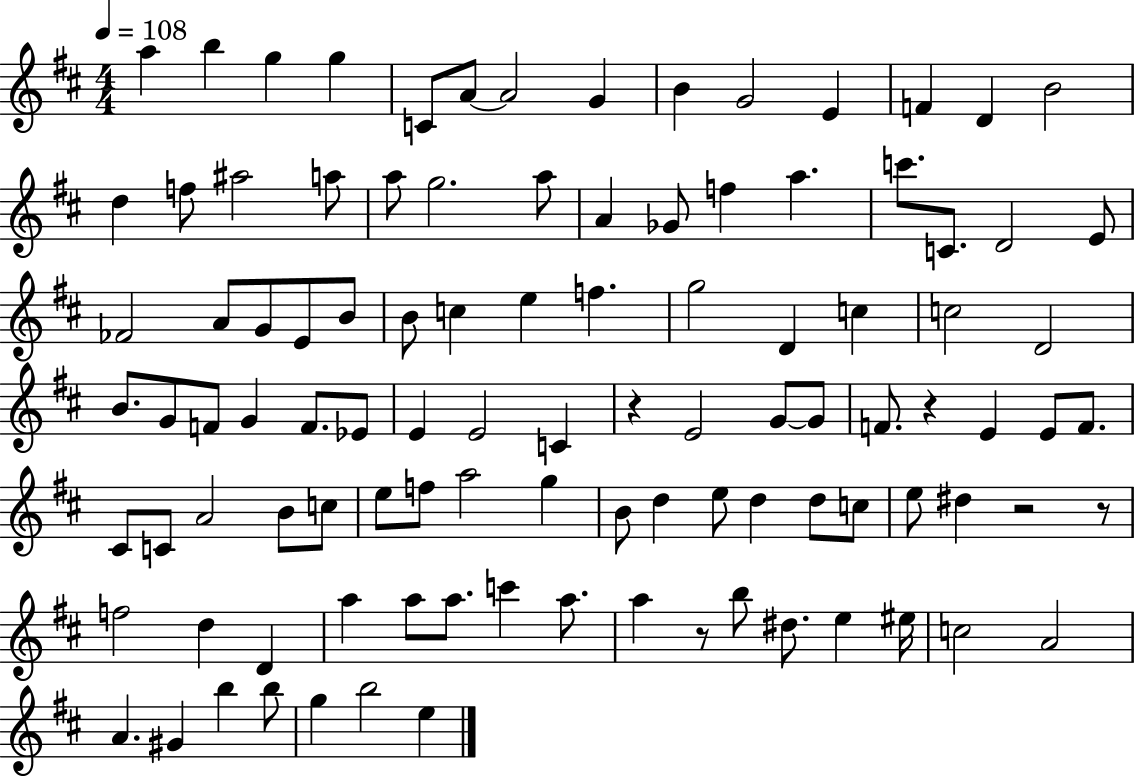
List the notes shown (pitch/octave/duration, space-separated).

A5/q B5/q G5/q G5/q C4/e A4/e A4/h G4/q B4/q G4/h E4/q F4/q D4/q B4/h D5/q F5/e A#5/h A5/e A5/e G5/h. A5/e A4/q Gb4/e F5/q A5/q. C6/e. C4/e. D4/h E4/e Fb4/h A4/e G4/e E4/e B4/e B4/e C5/q E5/q F5/q. G5/h D4/q C5/q C5/h D4/h B4/e. G4/e F4/e G4/q F4/e. Eb4/e E4/q E4/h C4/q R/q E4/h G4/e G4/e F4/e. R/q E4/q E4/e F4/e. C#4/e C4/e A4/h B4/e C5/e E5/e F5/e A5/h G5/q B4/e D5/q E5/e D5/q D5/e C5/e E5/e D#5/q R/h R/e F5/h D5/q D4/q A5/q A5/e A5/e. C6/q A5/e. A5/q R/e B5/e D#5/e. E5/q E#5/s C5/h A4/h A4/q. G#4/q B5/q B5/e G5/q B5/h E5/q